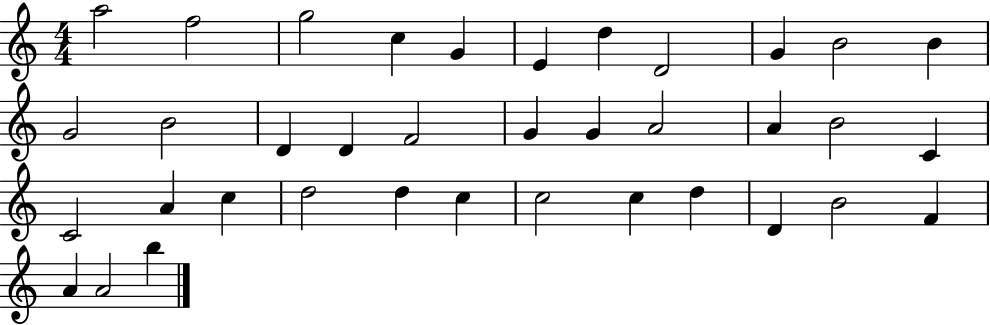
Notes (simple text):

A5/h F5/h G5/h C5/q G4/q E4/q D5/q D4/h G4/q B4/h B4/q G4/h B4/h D4/q D4/q F4/h G4/q G4/q A4/h A4/q B4/h C4/q C4/h A4/q C5/q D5/h D5/q C5/q C5/h C5/q D5/q D4/q B4/h F4/q A4/q A4/h B5/q